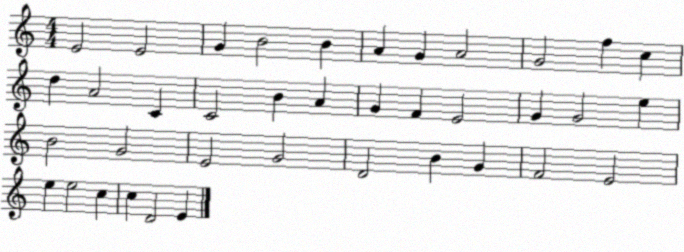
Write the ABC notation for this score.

X:1
T:
M:4/4
L:1/8
K:C
E4 E4 | G2 B4 B2 | A2 G2 A4 | G4 f2 c2 |
d2 A4 C2 | C4 B2 A2 | G2 F2 E4 | G2 G4 e2 |
B4 G4 | E4 G4 | D4 B2 G2 | F4 E4 |
e2 e4 c2 | c2 D4 E2 |]